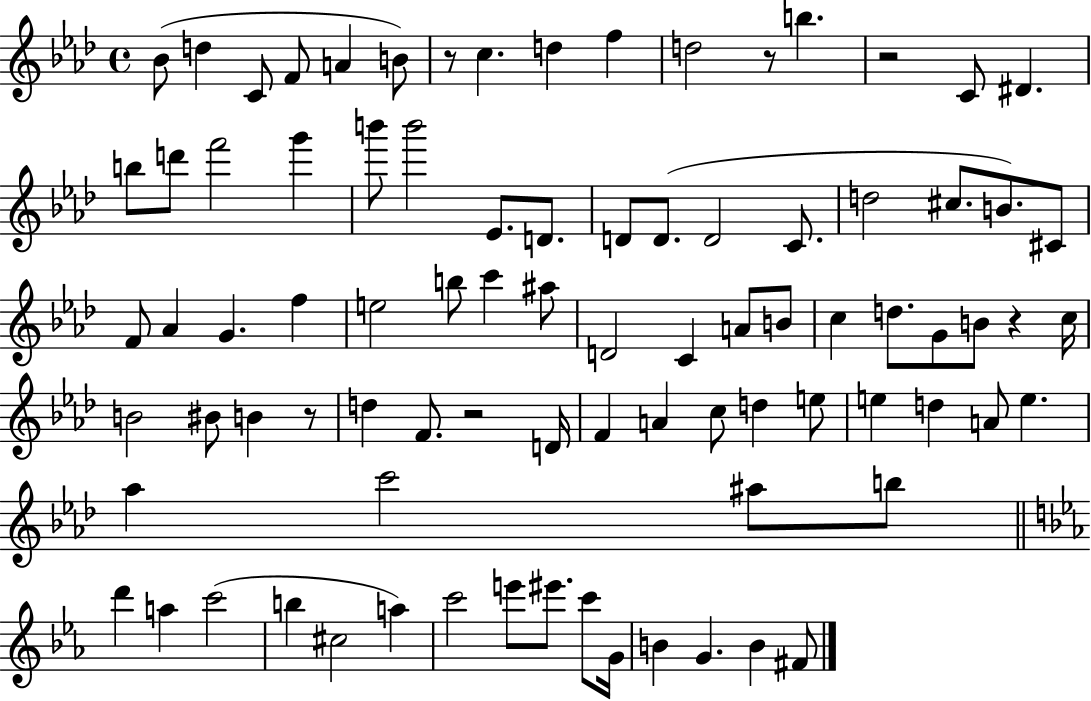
Bb4/e D5/q C4/e F4/e A4/q B4/e R/e C5/q. D5/q F5/q D5/h R/e B5/q. R/h C4/e D#4/q. B5/e D6/e F6/h G6/q B6/e B6/h Eb4/e. D4/e. D4/e D4/e. D4/h C4/e. D5/h C#5/e. B4/e. C#4/e F4/e Ab4/q G4/q. F5/q E5/h B5/e C6/q A#5/e D4/h C4/q A4/e B4/e C5/q D5/e. G4/e B4/e R/q C5/s B4/h B#4/e B4/q R/e D5/q F4/e. R/h D4/s F4/q A4/q C5/e D5/q E5/e E5/q D5/q A4/e E5/q. Ab5/q C6/h A#5/e B5/e D6/q A5/q C6/h B5/q C#5/h A5/q C6/h E6/e E#6/e. C6/e G4/s B4/q G4/q. B4/q F#4/e